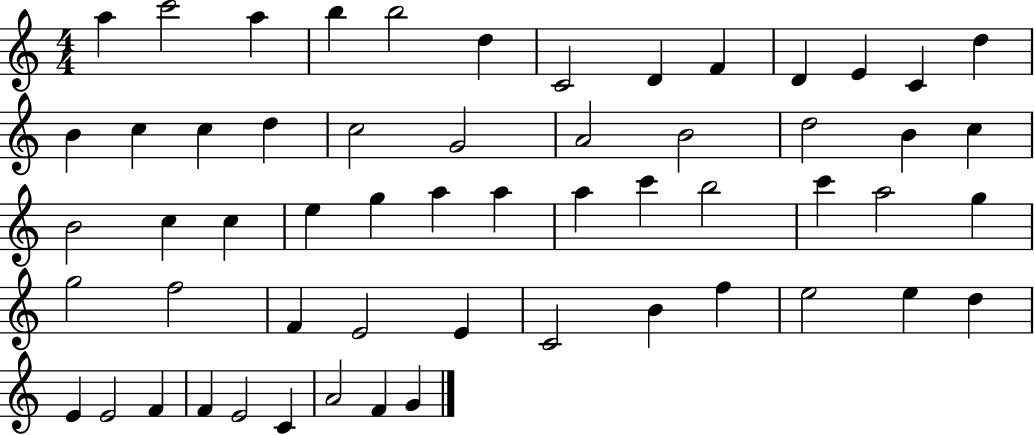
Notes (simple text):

A5/q C6/h A5/q B5/q B5/h D5/q C4/h D4/q F4/q D4/q E4/q C4/q D5/q B4/q C5/q C5/q D5/q C5/h G4/h A4/h B4/h D5/h B4/q C5/q B4/h C5/q C5/q E5/q G5/q A5/q A5/q A5/q C6/q B5/h C6/q A5/h G5/q G5/h F5/h F4/q E4/h E4/q C4/h B4/q F5/q E5/h E5/q D5/q E4/q E4/h F4/q F4/q E4/h C4/q A4/h F4/q G4/q